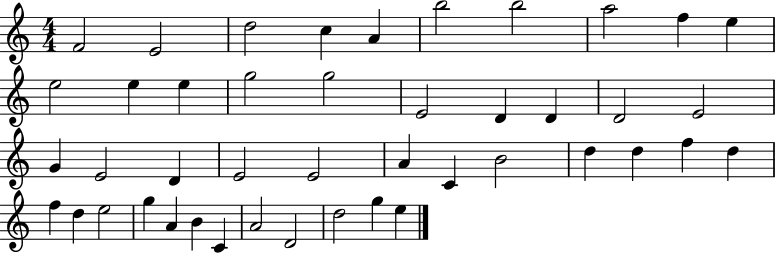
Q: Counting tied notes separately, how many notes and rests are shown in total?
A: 44